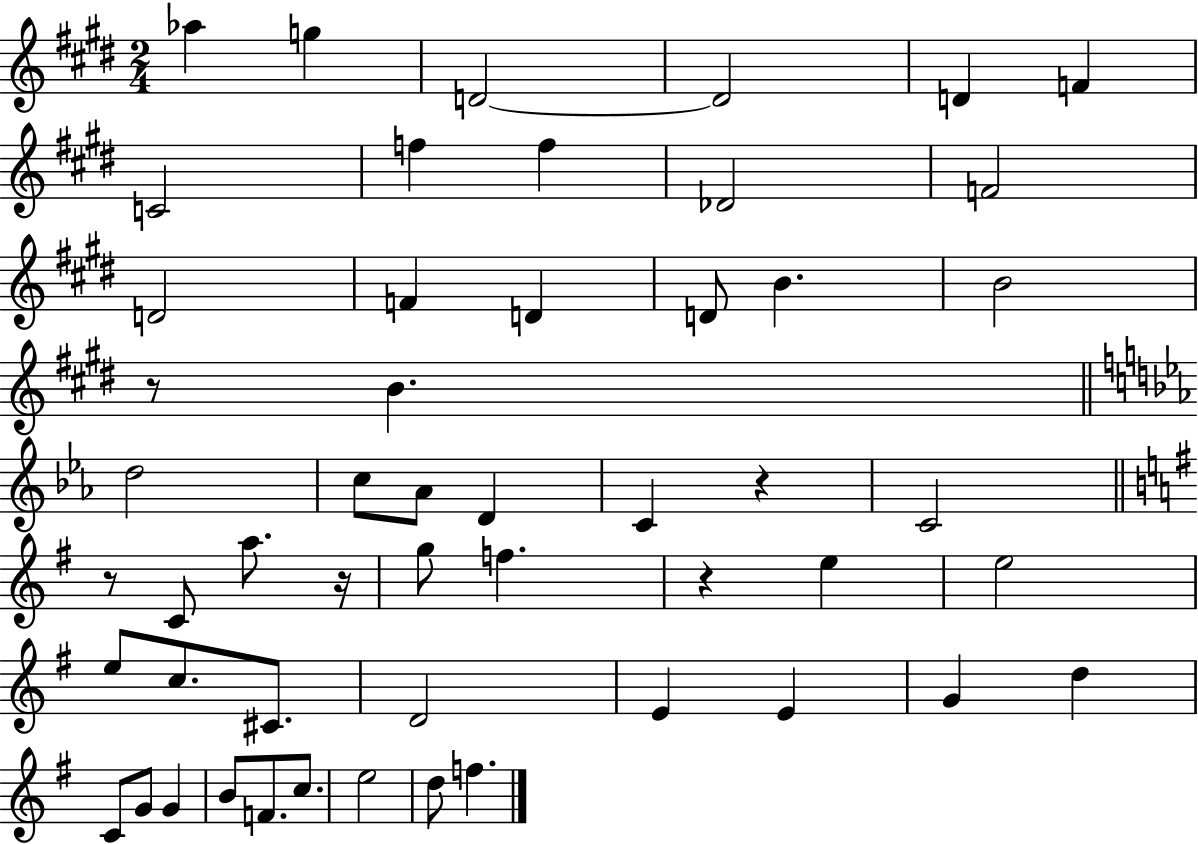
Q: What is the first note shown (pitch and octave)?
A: Ab5